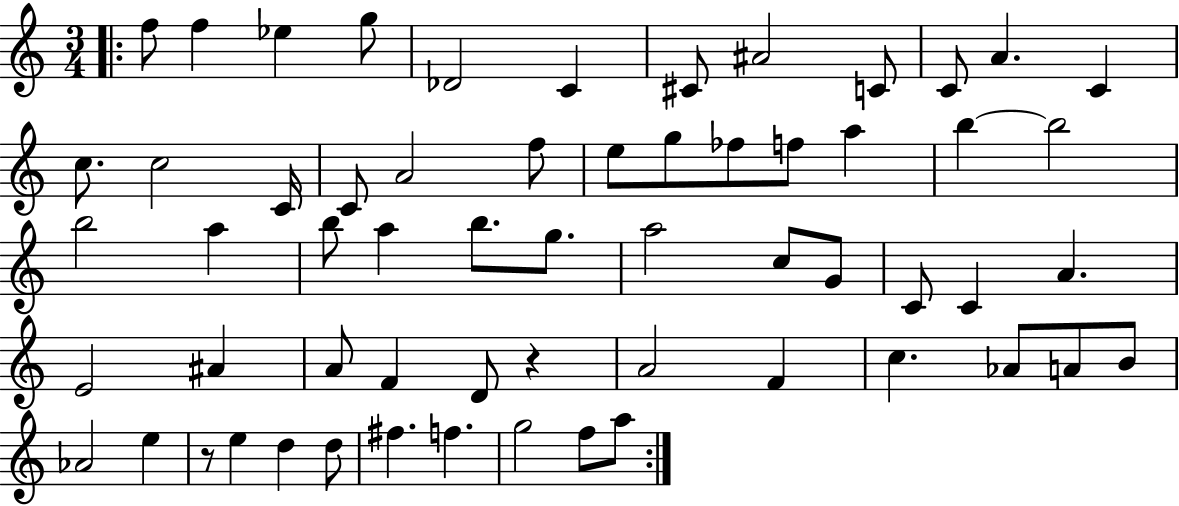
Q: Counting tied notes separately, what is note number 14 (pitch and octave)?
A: C5